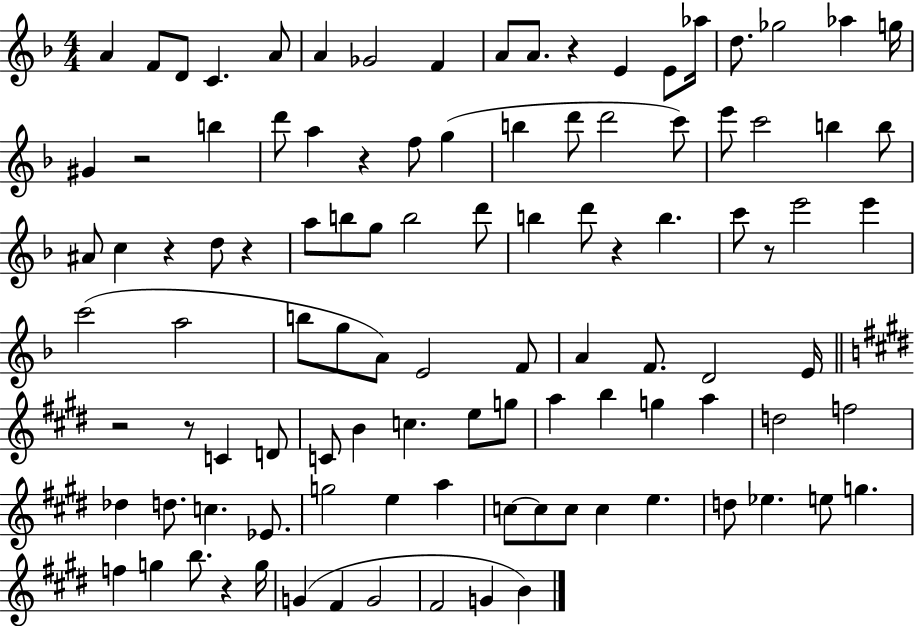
A4/q F4/e D4/e C4/q. A4/e A4/q Gb4/h F4/q A4/e A4/e. R/q E4/q E4/e Ab5/s D5/e. Gb5/h Ab5/q G5/s G#4/q R/h B5/q D6/e A5/q R/q F5/e G5/q B5/q D6/e D6/h C6/e E6/e C6/h B5/q B5/e A#4/e C5/q R/q D5/e R/q A5/e B5/e G5/e B5/h D6/e B5/q D6/e R/q B5/q. C6/e R/e E6/h E6/q C6/h A5/h B5/e G5/e A4/e E4/h F4/e A4/q F4/e. D4/h E4/s R/h R/e C4/q D4/e C4/e B4/q C5/q. E5/e G5/e A5/q B5/q G5/q A5/q D5/h F5/h Db5/q D5/e. C5/q. Eb4/e. G5/h E5/q A5/q C5/e C5/e C5/e C5/q E5/q. D5/e Eb5/q. E5/e G5/q. F5/q G5/q B5/e. R/q G5/s G4/q F#4/q G4/h F#4/h G4/q B4/q